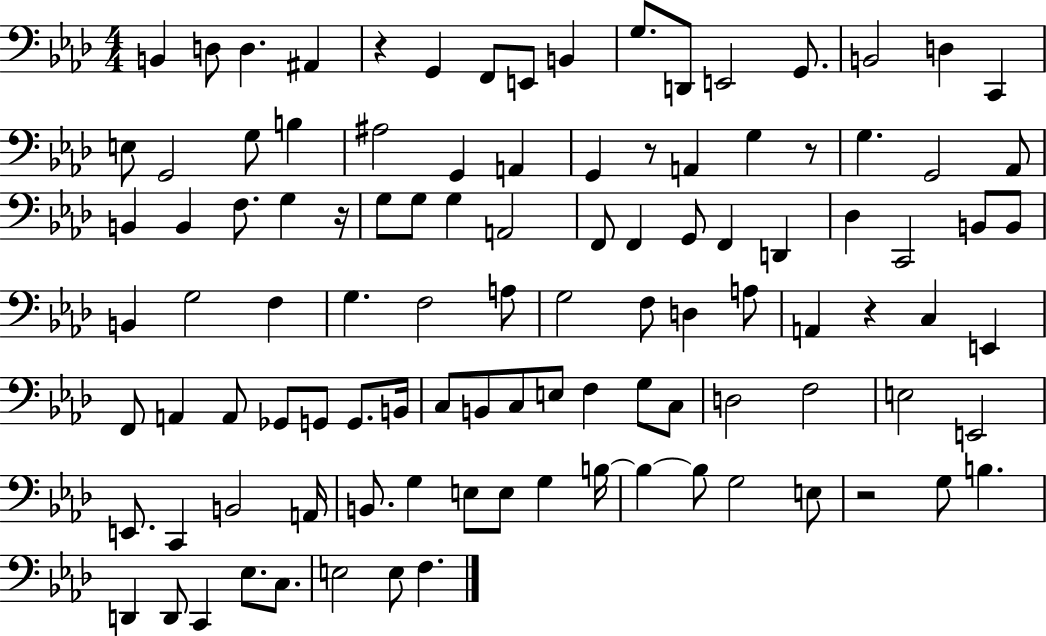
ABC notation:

X:1
T:
M:4/4
L:1/8
K:Ab clef=bass
=B,,2 =D, =D,3 ^A,,2 | z2 G,,2 F,, =E,, =B,,2 | G,3/2 =D,, =E,,4 G,,3/2 | =B,,4 =D,2 C,,2 |
=E, G,,4 G, =B,2 | ^A,4 G,,2 =A,,2 | G,,2 z =A,,2 G,2 z | G,3 G,,4 A,, |
=B,,2 =B,,2 F,3/2 G,2 z/2 | G, G, G,2 =A,,4 | F,, F,,2 G,, F,,2 =D,,2 | D,2 C,,4 =B,, =B,, |
=B,,2 G,4 F,2 | G,3 F,4 =A, | G,4 F, =D,2 =A, | =A,,2 z2 C,2 =E,,2 |
F,, =A,,2 =A,, _G,, =G,, =G,,3/2 =B,,/2 | C, =B,, C, =E, F,2 G, C, | =D,4 F,4 | =E,4 =E,,4 |
=E,,3/2 C,,2 =B,,4 =A,,/2 | =B,,3/2 G,2 =E, =E, G,2 =B,/2- | =B,2- =B, G,4 =E, | z4 G, =B,3 |
=D,,2 =D,, C,,2 E,3/2 C,3/2 | =E,4 =E, F,3 |]